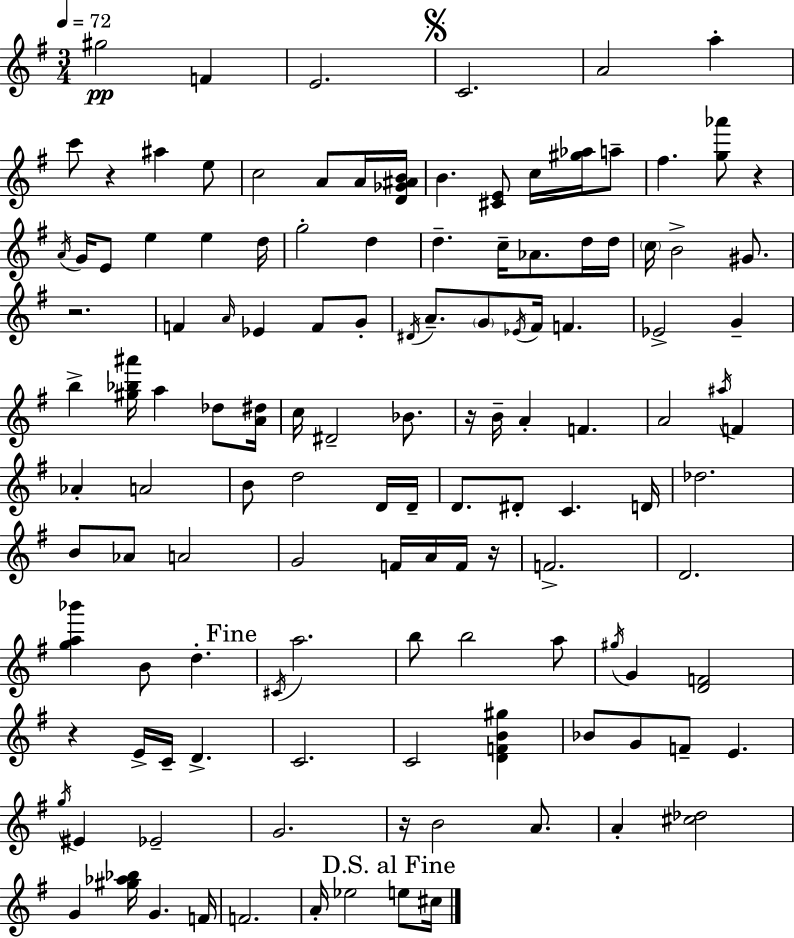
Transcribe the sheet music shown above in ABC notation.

X:1
T:
M:3/4
L:1/8
Q:1/4=72
K:G
!pp!^g4 =F2 | E6 !segno!| C6 | A4 .a2 |
c' z2 ^a2 e | c4 A A/2 [D_G^AB]/2 | B3 [^CE] =c/2 [^g_a]/2 !tenuto!=a | f3 [g_a'] z2 |
{/A/2} G/2 E e2 e2 d/2 | .g4 d2 | !tenuto!d3 !tenuto!c/2 _A3/2 d/2 d/2 | c/2 !accent!B4 ^G3/2 |
z6 | =F2 {A/2} _E2 =F .G | {/^D/2} !tenuto!A3/2 G {/_E/2} F/2 =F3 | !accent!_E4 !tenuto!G2 |
!accent!b2 [^g_b^a']/2 =a2 _d [=A^d]/2 | c/2 !tenuto!^D4 _B3/2 | z/2 !tenuto!B/2 .A2 =F3 | A4 {/^a/2} =F2 |
._A2 =A4 | B d4 D/2 !tenuto!D/2 | D3/2 .^D C3 =D/2 | _d6 |
B _A =A4 | G4 =F/2 A/2 =F/2 z/2 | !accent!=F6 | D6 |
[ga_b']2 =B .d3 "^Fine"| {/^C/2} a6 | b b4 a | {/^g/2} =G2 [D=F]4 |
z2 !accent!E/2 !tenuto!C/2 !accent!D3 | C6 | C4 [D=FB^g]2 | _B G !tenuto!=F E3 |
{/g/2} ^E2 !tenuto!_E4 | G6 | z/2 B4 A3/2 | .A2 [^c_d]4 |
G2 [^g_a_b]/2 =G3 =F/2 | =F6 | .A/2 _e4 =e ^c/2 "^D.S. al Fine"|]